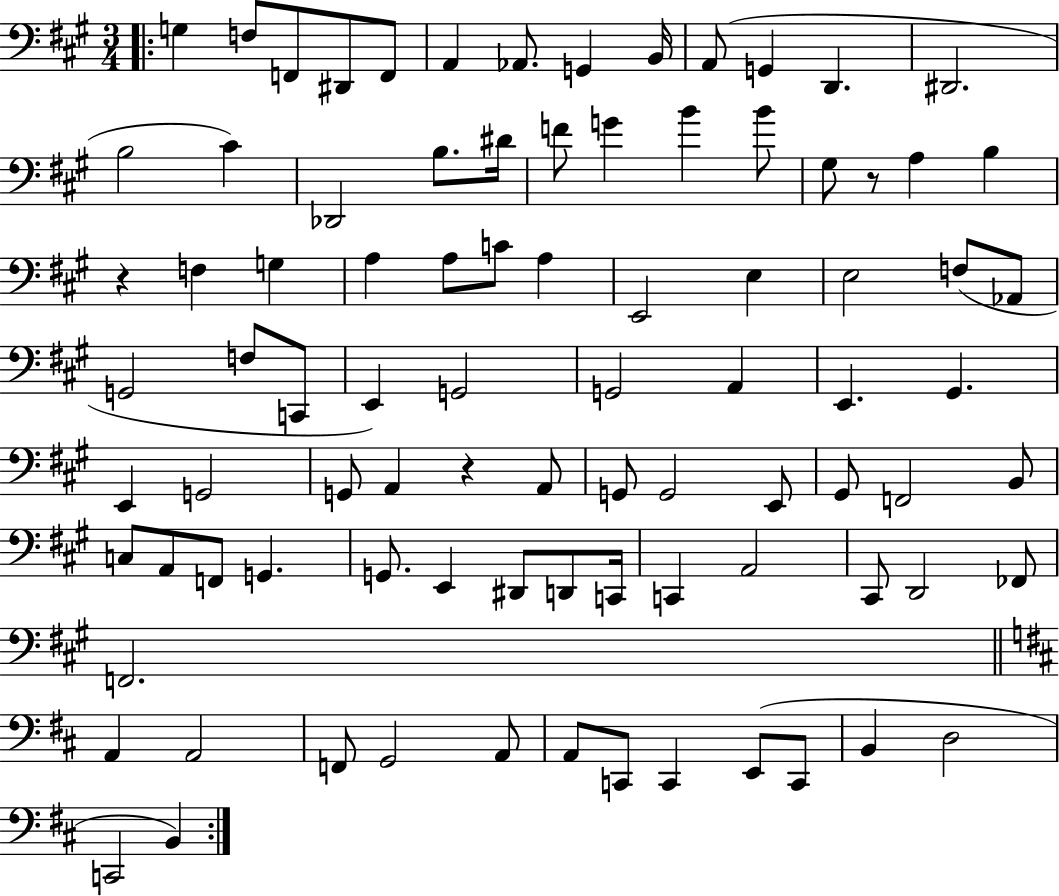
{
  \clef bass
  \numericTimeSignature
  \time 3/4
  \key a \major
  \repeat volta 2 { \bar ".|:" g4 f8 f,8 dis,8 f,8 | a,4 aes,8. g,4 b,16 | a,8( g,4 d,4. | dis,2. | \break b2 cis'4) | des,2 b8. dis'16 | f'8 g'4 b'4 b'8 | gis8 r8 a4 b4 | \break r4 f4 g4 | a4 a8 c'8 a4 | e,2 e4 | e2 f8( aes,8 | \break g,2 f8 c,8 | e,4) g,2 | g,2 a,4 | e,4. gis,4. | \break e,4 g,2 | g,8 a,4 r4 a,8 | g,8 g,2 e,8 | gis,8 f,2 b,8 | \break c8 a,8 f,8 g,4. | g,8. e,4 dis,8 d,8 c,16 | c,4 a,2 | cis,8 d,2 fes,8 | \break f,2. | \bar "||" \break \key b \minor a,4 a,2 | f,8 g,2 a,8 | a,8 c,8 c,4 e,8( c,8 | b,4 d2 | \break c,2 b,4) | }
}